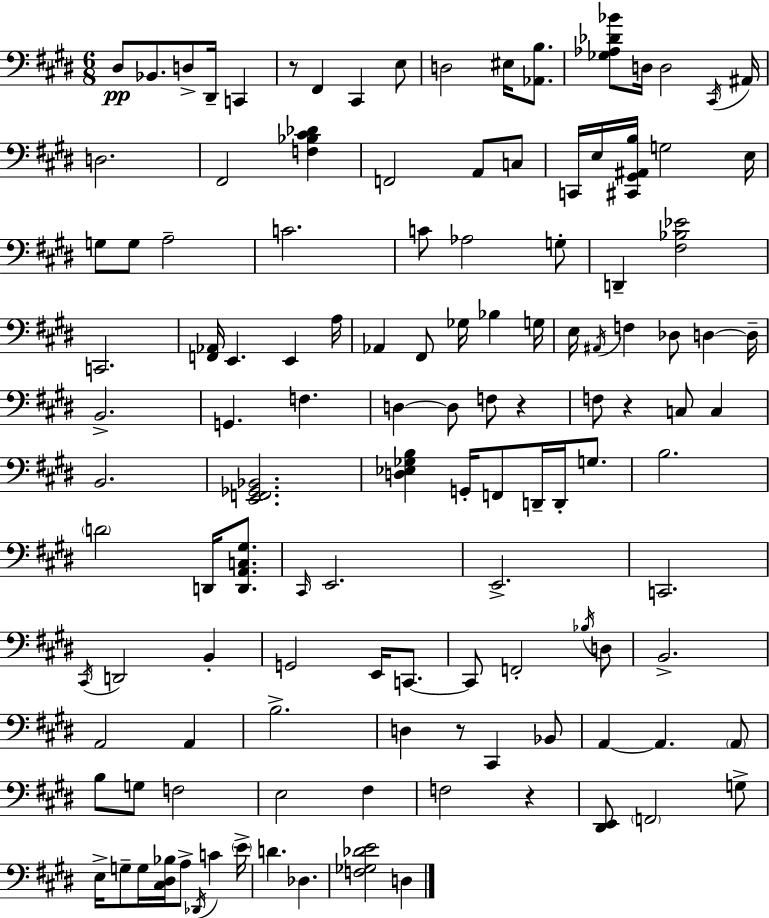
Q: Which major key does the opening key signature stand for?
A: E major